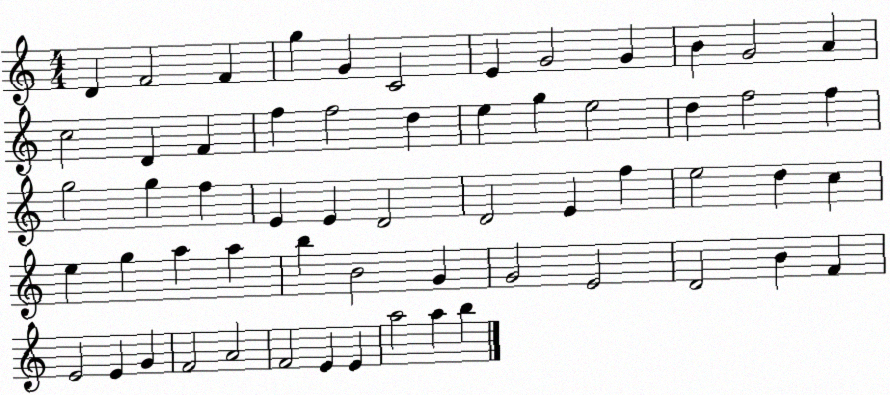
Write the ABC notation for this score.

X:1
T:
M:4/4
L:1/8
K:C
D2 F4 F2 | g2 G2 C4 | E2 G4 G2 | B2 G4 A2 |
c4 D2 F2 | f2 f4 d2 | e2 g2 e4 | d2 f4 f2 |
g4 g2 f2 | E2 E2 D4 | D4 E2 f2 | e4 d2 c2 |
e2 g2 a2 a2 | b2 B4 G2 | G4 E4 | D4 B2 F2 |
E4 E2 G2 | F4 A4 | F4 E2 E2 | a4 a2 b2 |]